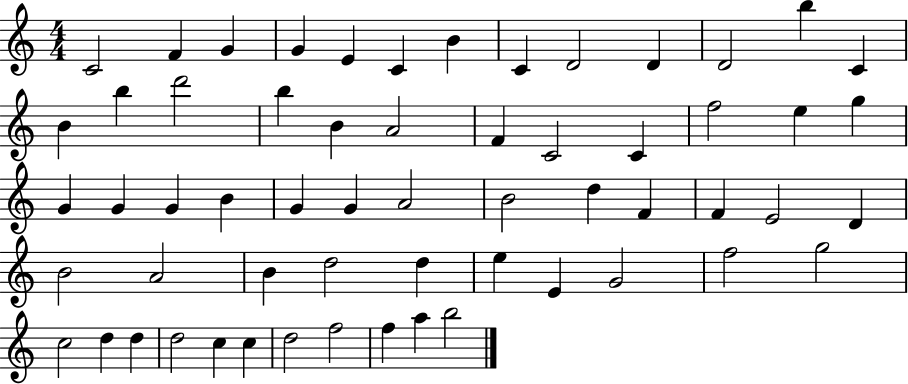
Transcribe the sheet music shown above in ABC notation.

X:1
T:
M:4/4
L:1/8
K:C
C4 F2 G2 | G2 E2 C2 B2 | C2 D4 D2 | D4 b2 C2 |
B2 b2 d'4 | b2 B2 A4 | F2 C4 C2 | f4 e2 g2 |
G2 G2 G2 B2 | G2 G2 A4 | B4 d2 F2 | F2 E4 D2 |
B4 A4 | B2 d4 d2 | e2 E2 G4 | f4 g4 |
c4 d2 d2 | d4 c2 c2 | d4 f4 | f2 a2 b4 |]